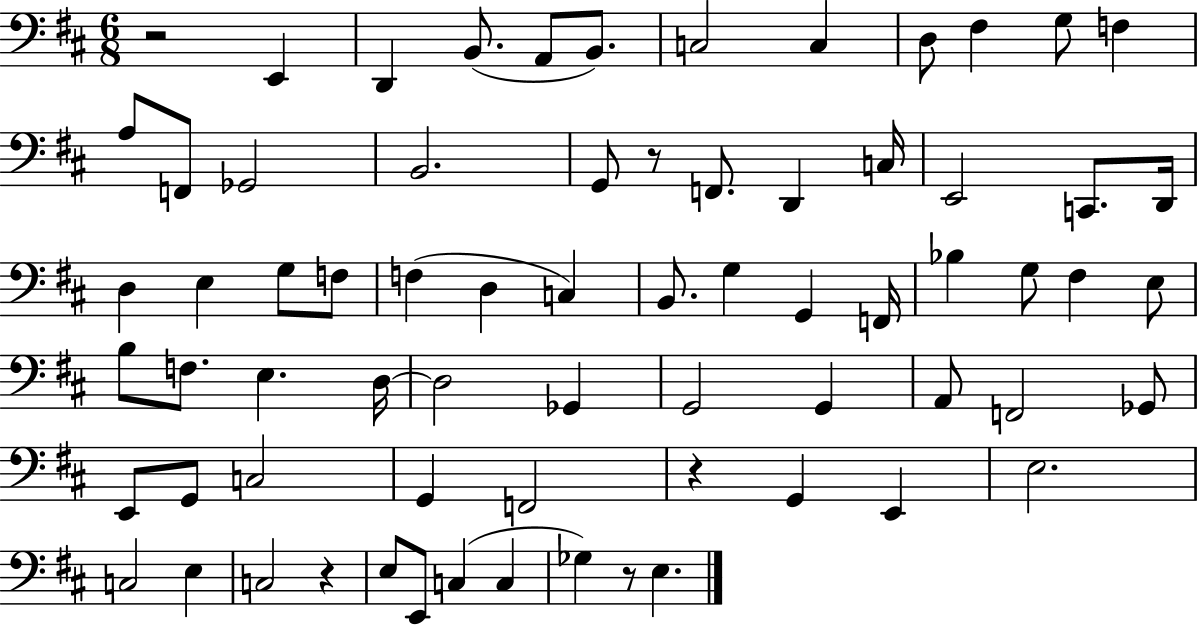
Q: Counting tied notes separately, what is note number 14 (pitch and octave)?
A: Gb2